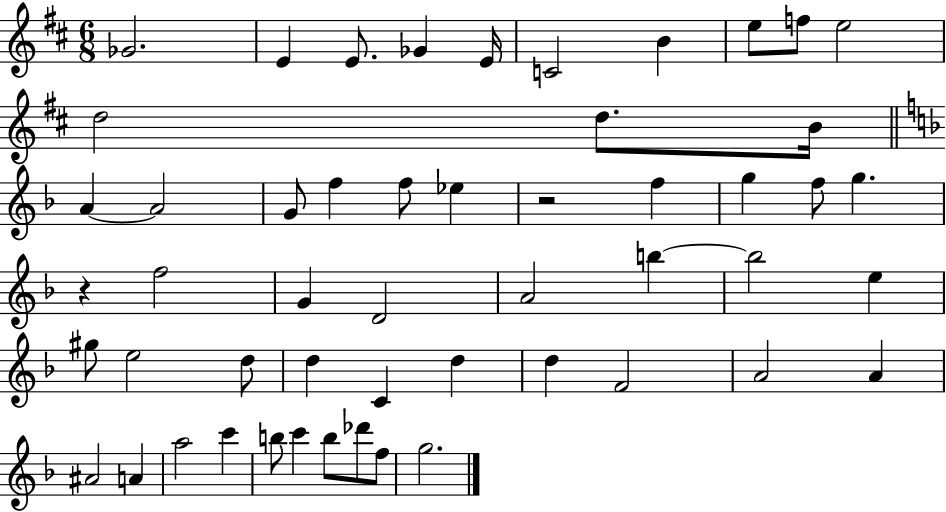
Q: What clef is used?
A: treble